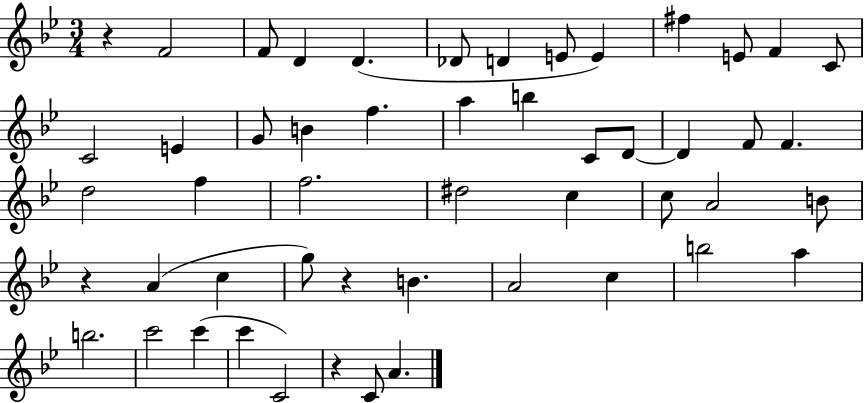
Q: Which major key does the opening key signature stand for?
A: Bb major